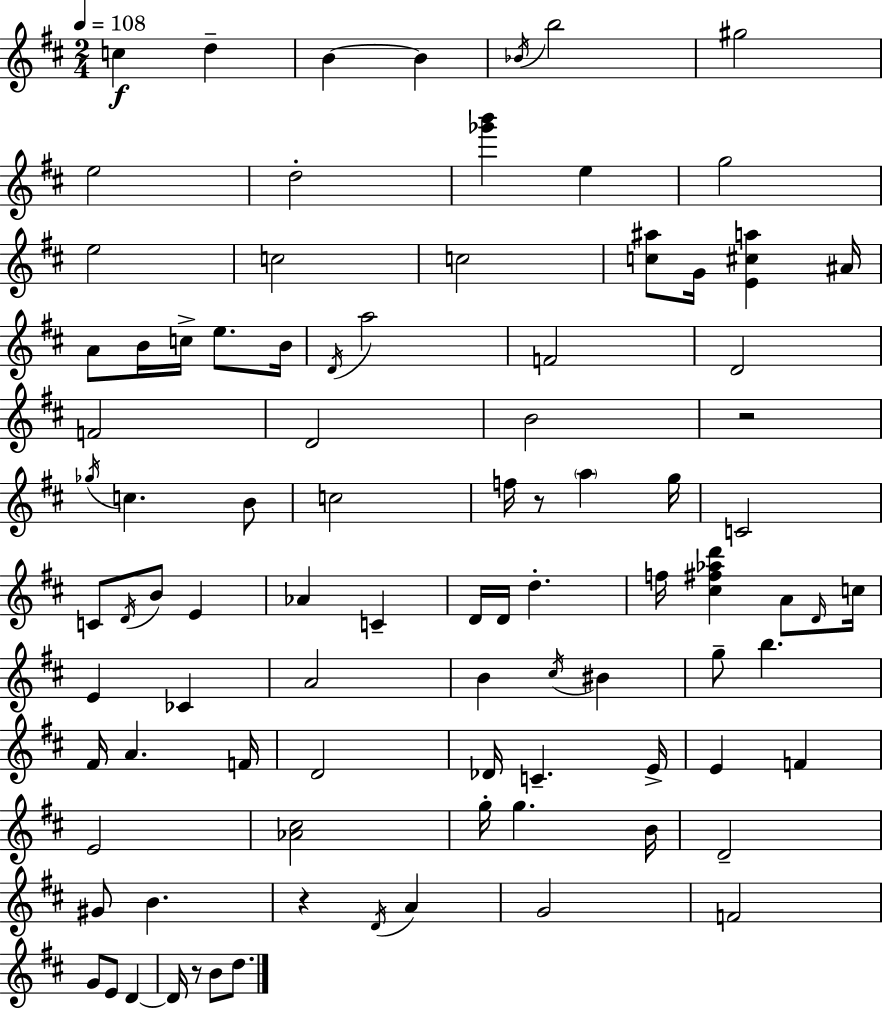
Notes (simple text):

C5/q D5/q B4/q B4/q {Bb4/s} B5/h G#5/h E5/h D5/h [Gb6,B6]/q E5/q G5/h E5/h C5/h C5/h [C5,A#5]/e G4/s [E4,C#5,A5]/q A#4/s A4/e B4/s C5/s E5/e. B4/s {D4/s} A5/h F4/h D4/h F4/h D4/h B4/h R/h {Gb5/s} C5/q. B4/e C5/h F5/s R/e A5/q G5/s C4/h C4/e {D4/s} B4/e E4/q Ab4/q C4/q D4/s D4/s D5/q. F5/s [C#5,F#5,Ab5,D6]/q A4/e {D4/s} C5/s E4/q Cb4/q A4/h B4/q {C#5/s} B#4/q G5/e B5/q. F#4/s A4/q. F4/s D4/h Db4/s C4/q. E4/s E4/q F4/q E4/h [Ab4,C#5]/h G5/s G5/q. B4/s D4/h G#4/e B4/q. R/q {D4/s} A4/q G4/h F4/h G4/e E4/e D4/q D4/s R/e B4/e D5/e.